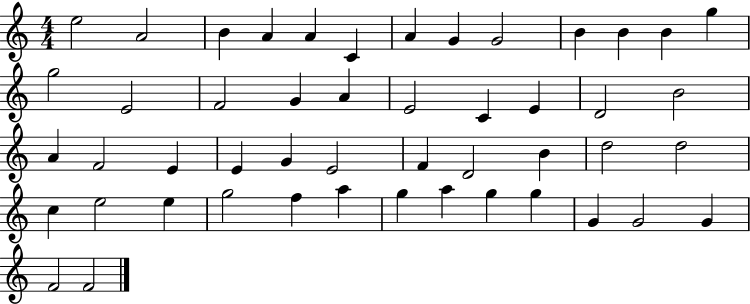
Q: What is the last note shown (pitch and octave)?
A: F4